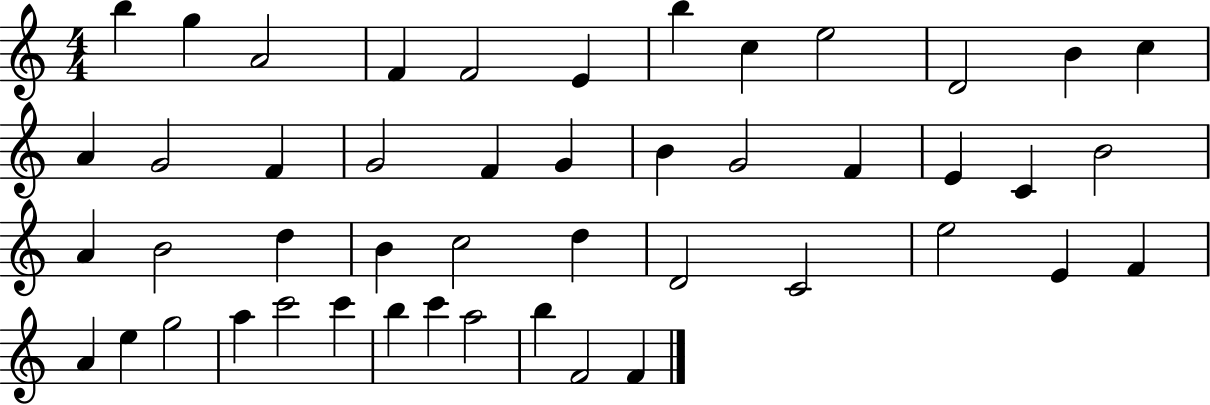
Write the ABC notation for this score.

X:1
T:
M:4/4
L:1/8
K:C
b2 g2 A4 | F2 F4 E2 | b2 c2 e4 | D4 B2 c2 |
A2 G4 F2 | G4 F2 G2 | B2 G4 F2 | E2 C2 B4 |
A2 B4 d2 | B2 c4 d2 | D4 C4 | e4 E2 F2 |
A2 e2 g4 | a2 c'4 c'2 | b2 c'2 a4 | b2 F4 F2 |]